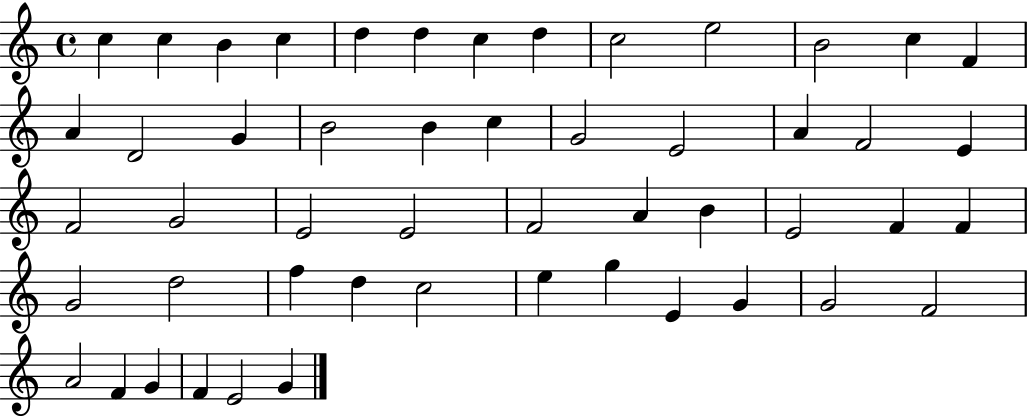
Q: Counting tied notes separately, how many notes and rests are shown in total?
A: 51